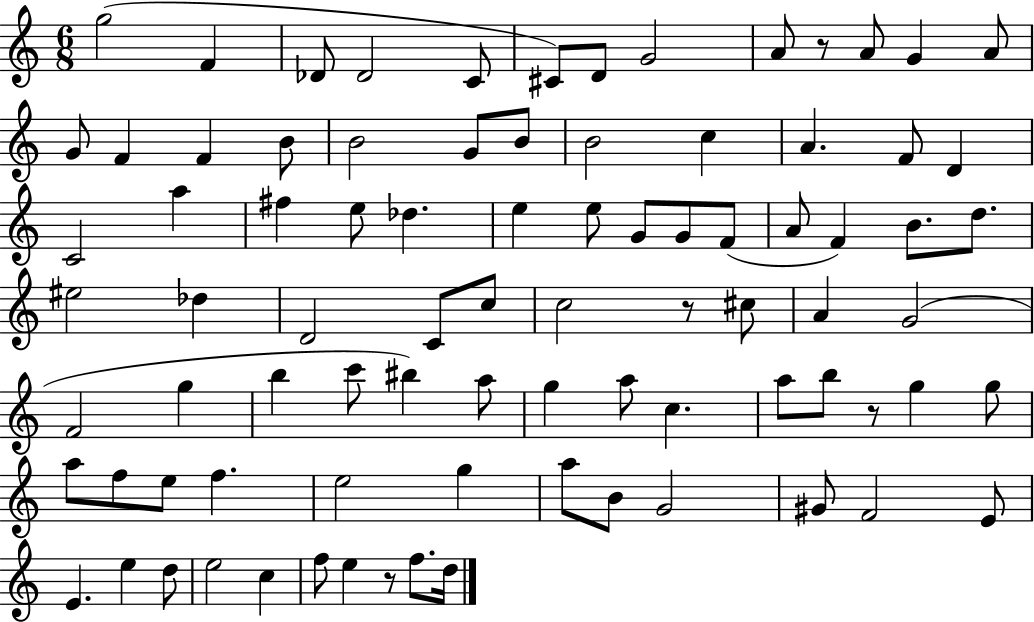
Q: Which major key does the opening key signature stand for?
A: C major